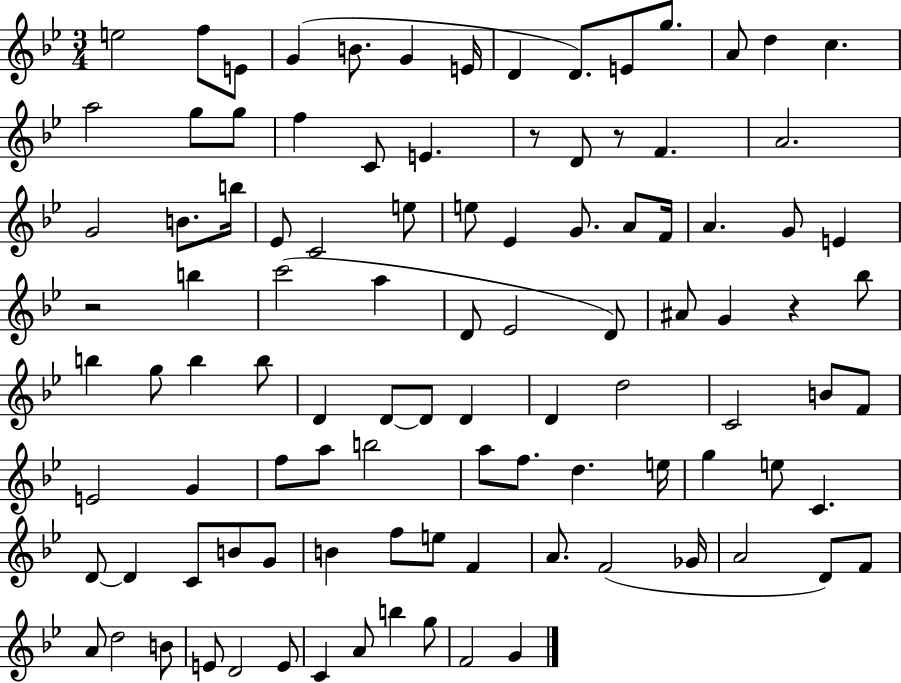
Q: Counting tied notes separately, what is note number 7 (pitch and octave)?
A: E4